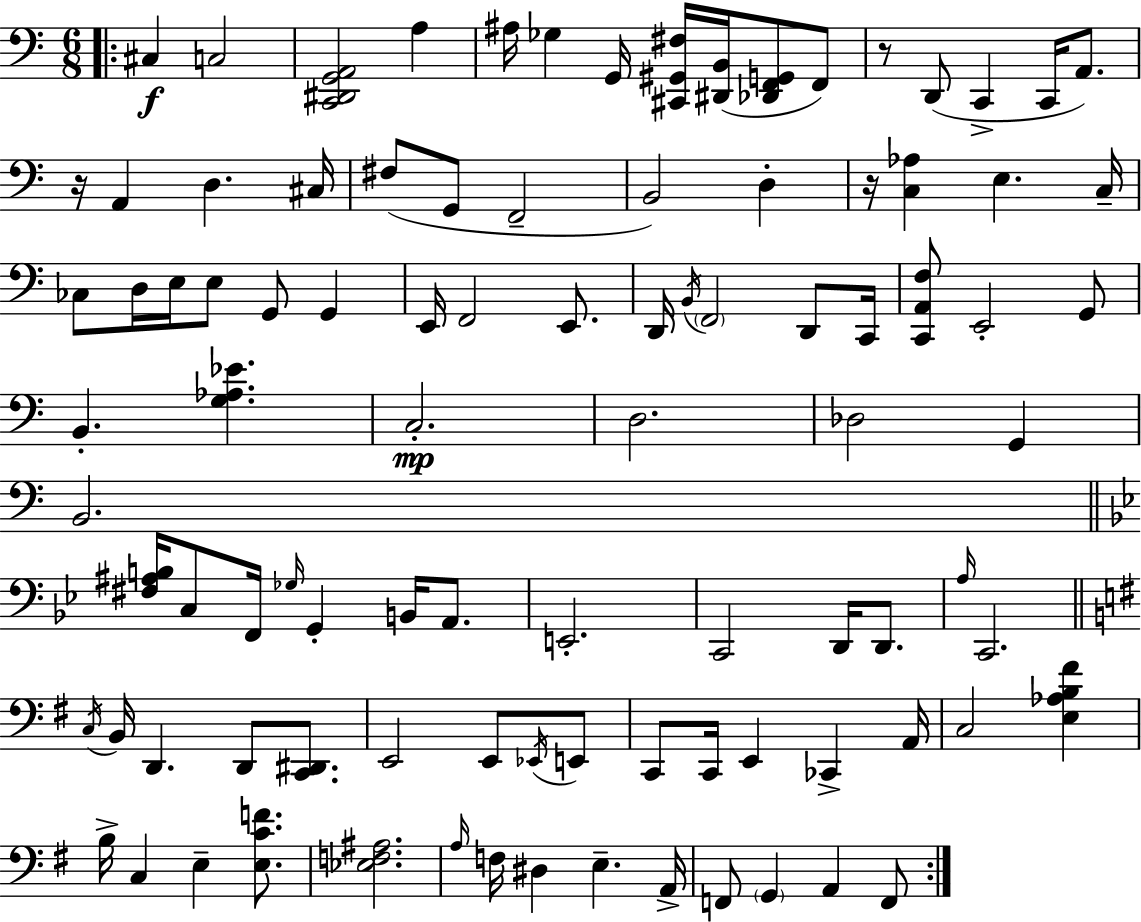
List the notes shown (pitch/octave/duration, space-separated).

C#3/q C3/h [C2,D#2,G2,A2]/h A3/q A#3/s Gb3/q G2/s [C#2,G#2,F#3]/s [D#2,B2]/s [Db2,F2,G2]/e F2/e R/e D2/e C2/q C2/s A2/e. R/s A2/q D3/q. C#3/s F#3/e G2/e F2/h B2/h D3/q R/s [C3,Ab3]/q E3/q. C3/s Cb3/e D3/s E3/s E3/e G2/e G2/q E2/s F2/h E2/e. D2/s {B2/s} F2/h D2/e C2/s [C2,A2,F3]/e E2/h G2/e B2/q. [G3,Ab3,Eb4]/q. C3/h. D3/h. Db3/h G2/q B2/h. [F#3,A#3,B3]/s C3/e F2/s {Gb3/s} G2/q B2/s A2/e. E2/h. C2/h D2/s D2/e. {A3/s} C2/h. {C3/s} B2/s D2/q. D2/e [C2,D#2]/e. E2/h E2/e {Eb2/s} E2/e C2/e C2/s E2/q Cb2/q A2/s C3/h [E3,Ab3,B3,F#4]/q B3/s C3/q E3/q [E3,C4,F4]/e. [Eb3,F3,A#3]/h. {A3/s} F3/s D#3/q E3/q. A2/s F2/e G2/q A2/q F2/e